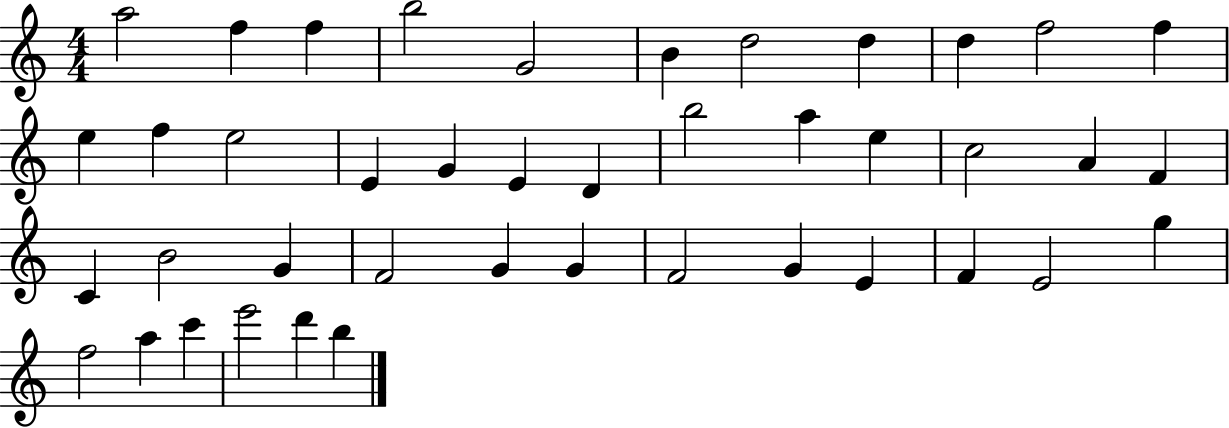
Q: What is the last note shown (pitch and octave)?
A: B5